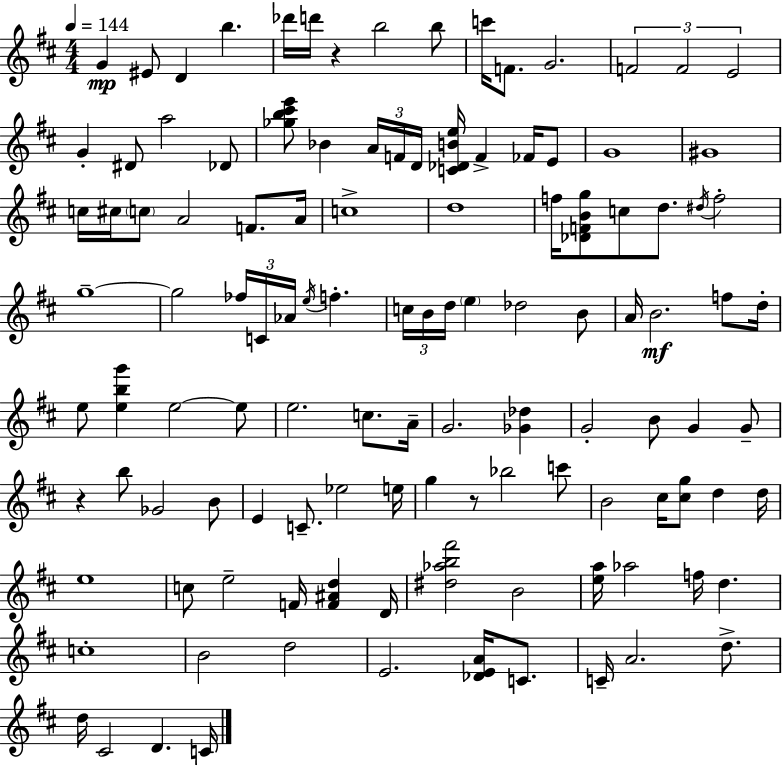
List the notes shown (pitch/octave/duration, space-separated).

G4/q E#4/e D4/q B5/q. Db6/s D6/s R/q B5/h B5/e C6/s F4/e. G4/h. 3(F4/h F4/h E4/h) G4/q D#4/e A5/h Db4/e [Gb5,B5,C#6,E6]/e Bb4/q 3(A4/s F4/s D4/s) [C4,Db4,B4,E5]/s F4/q Fb4/s E4/e G4/w G#4/w C5/s C#5/s C5/e A4/h F4/e. A4/s C5/w D5/w F5/s [Db4,F4,B4,G5]/e C5/e D5/e. {D#5/s} F5/h G5/w G5/h 3(Fb5/s C4/s Ab4/s) {E5/s} F5/q. 3(C5/s B4/s D5/s) E5/q Db5/h B4/e A4/s B4/h. F5/e D5/s E5/e [E5,B5,G6]/q E5/h E5/e E5/h. C5/e. A4/s G4/h. [Gb4,Db5]/q G4/h B4/e G4/q G4/e R/q B5/e Gb4/h B4/e E4/q C4/e. Eb5/h E5/s G5/q R/e Bb5/h C6/e B4/h C#5/s [C#5,G5]/e D5/q D5/s E5/w C5/e E5/h F4/s [F4,A#4,D5]/q D4/s [D#5,Ab5,B5,F#6]/h B4/h [E5,A5]/s Ab5/h F5/s D5/q. C5/w B4/h D5/h E4/h. [Db4,E4,A4]/s C4/e. C4/s A4/h. D5/e. D5/s C#4/h D4/q. C4/s